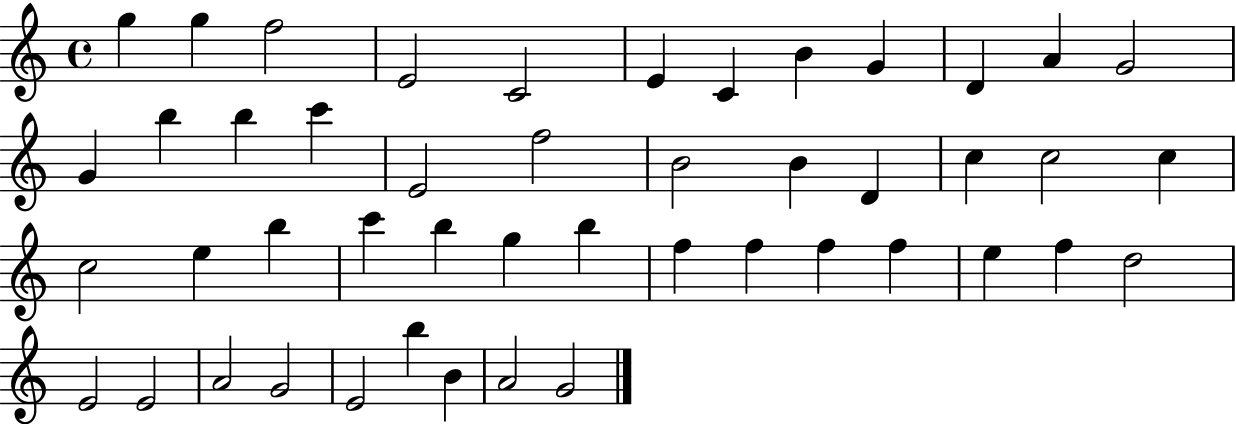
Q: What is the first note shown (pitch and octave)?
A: G5